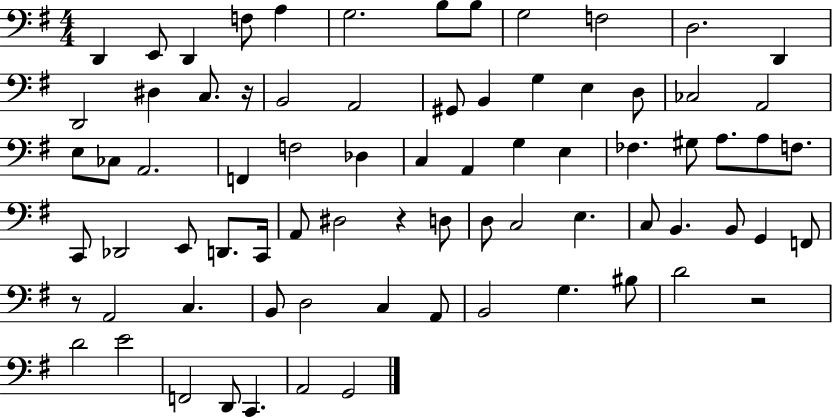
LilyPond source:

{
  \clef bass
  \numericTimeSignature
  \time 4/4
  \key g \major
  d,4 e,8 d,4 f8 a4 | g2. b8 b8 | g2 f2 | d2. d,4 | \break d,2 dis4 c8. r16 | b,2 a,2 | gis,8 b,4 g4 e4 d8 | ces2 a,2 | \break e8 ces8 a,2. | f,4 f2 des4 | c4 a,4 g4 e4 | fes4. gis8 a8. a8 f8. | \break c,8 des,2 e,8 d,8. c,16 | a,8 dis2 r4 d8 | d8 c2 e4. | c8 b,4. b,8 g,4 f,8 | \break r8 a,2 c4. | b,8 d2 c4 a,8 | b,2 g4. bis8 | d'2 r2 | \break d'2 e'2 | f,2 d,8 c,4. | a,2 g,2 | \bar "|."
}